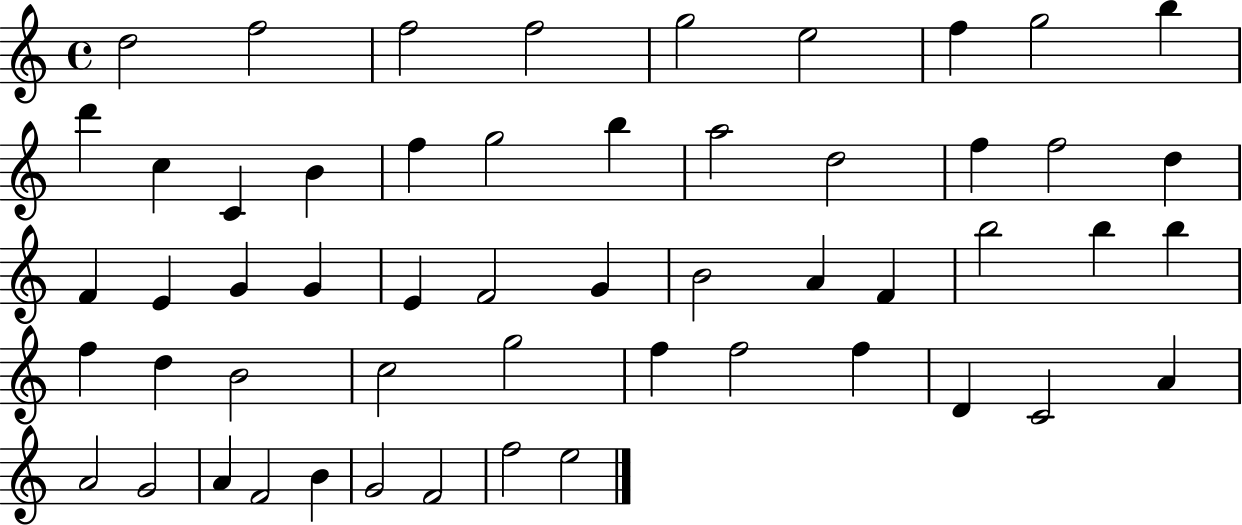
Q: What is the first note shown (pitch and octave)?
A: D5